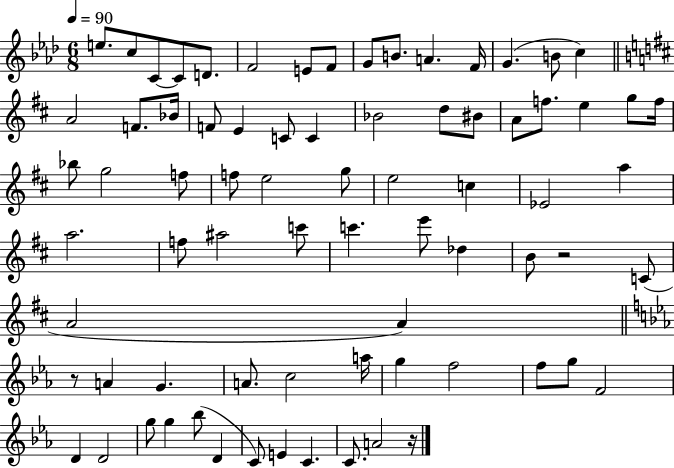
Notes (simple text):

E5/e. C5/e C4/e C4/e D4/e. F4/h E4/e F4/e G4/e B4/e. A4/q. F4/s G4/q. B4/e C5/q A4/h F4/e. Bb4/s F4/e E4/q C4/e C4/q Bb4/h D5/e B#4/e A4/e F5/e. E5/q G5/e F5/s Bb5/e G5/h F5/e F5/e E5/h G5/e E5/h C5/q Eb4/h A5/q A5/h. F5/e A#5/h C6/e C6/q. E6/e Db5/q B4/e R/h C4/e A4/h A4/q R/e A4/q G4/q. A4/e. C5/h A5/s G5/q F5/h F5/e G5/e F4/h D4/q D4/h G5/e G5/q Bb5/e D4/q C4/e E4/q C4/q. C4/e. A4/h R/s